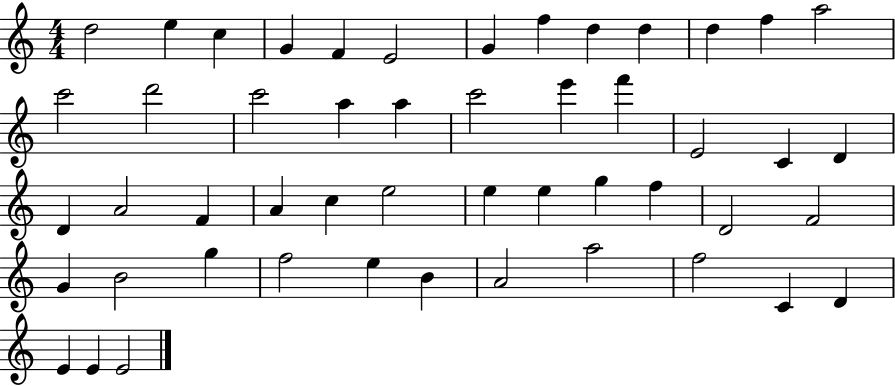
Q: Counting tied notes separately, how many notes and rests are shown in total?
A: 50